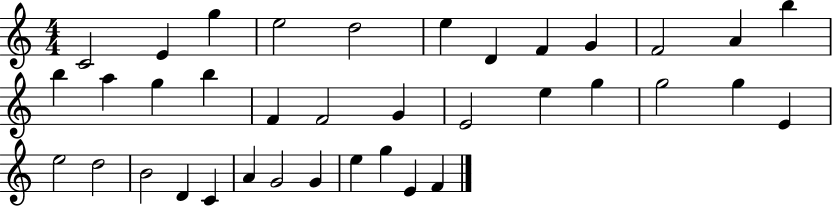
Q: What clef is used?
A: treble